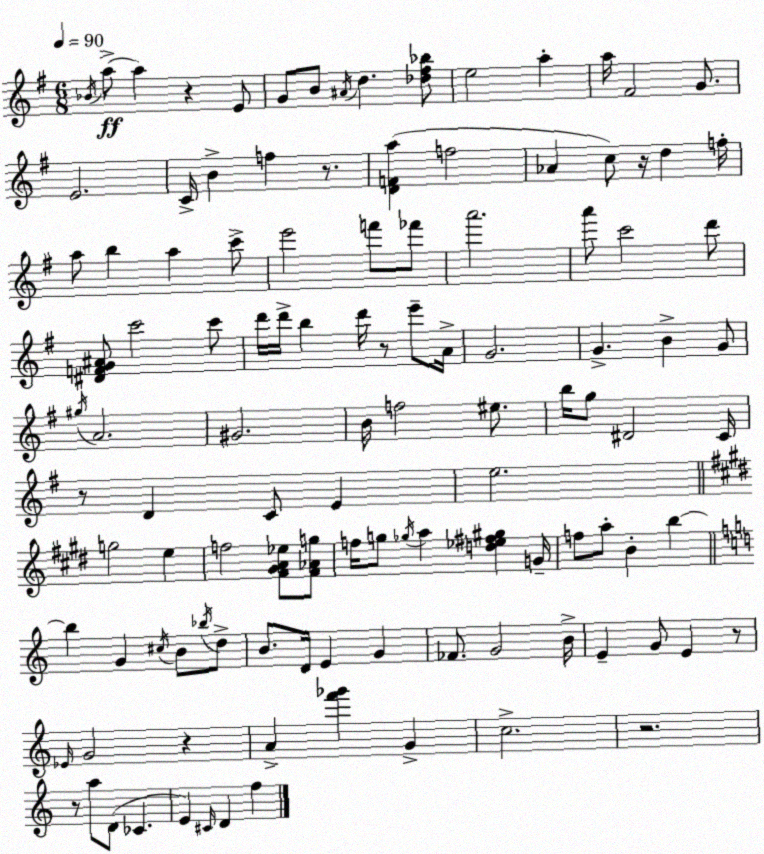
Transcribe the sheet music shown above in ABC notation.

X:1
T:
M:6/8
L:1/8
Q:1/4=90
K:G
{/_B/2} (!ff!!accent!a a2) z2 E | G B {/^A/2} d3 [_df_b] | e4 .a2 | a/2 F4 G3/2 |
E6 | !accent!C/2 !accent!B2 =f2 z3/2 | ([D=Fa]2 =f4 | _A2 c) z/2 d2 .=f/2 |
a b2 a2 !accent!c' | e'4 =f' _f' | a'6 | a' c'4 d' |
[^D=FG^A] c'4 c' | d'/2 !accent!d'/2 b2 d'/2 z !tenuto!e' !accent!A/2 | G6 | !accent!G3 !accent!B2 G |
{/^g/2} A6 | ^G6 | B/2 =f4 ^e3/2 | b/2 g ^D4 C/2 |
z D2 C E2 | e6 ||
K:E
=g4 e2 | =f4 [^FGA_e] [^F_A=g] | =f/2 =g {/_g/2} a2 [=d_e^f^g]2 !tenuto!=G/2 | =f .a .B2 b2- ||
K:C
b2 G2 {/^c/2} B {/_b/2} !accent!d | B3/2 D/2 E2 G2 | _F3/2 G4 !accent!B/2 | !tenuto!E2 G E2 z |
{_E/2} G4 z2 | !accent!A2 [f'_g']2 !accent!=G2 | !accent!c6 | z6 |
z a (D _C3 | E2) {^C/2} D2 f2 |]